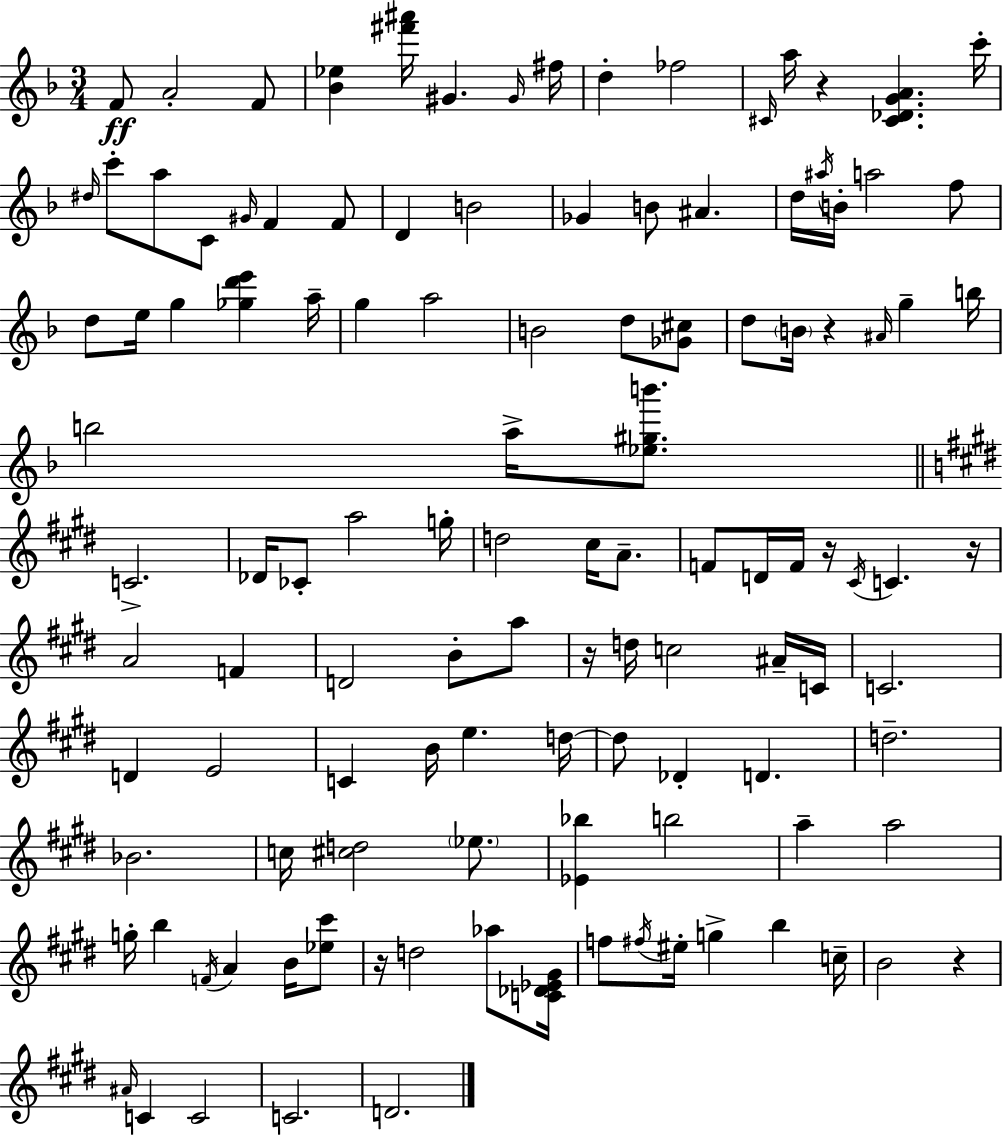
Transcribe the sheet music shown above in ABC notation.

X:1
T:
M:3/4
L:1/8
K:F
!ff!F .A4 F | [B_e]2 [^f'^a']/2 ^G3 {^G/2} ^f/2 | .d2 _f4 | {^C/2} a/2 z2 [^C_DGA]3 .=c'/2 |
{^d/2} .c' a C {^G/2} F2 F | D2 =B4 | _G2 =B ^A3 | d/2 {/^a/2} .=B/2 =a4 f |
d e/2 g2 [_gd'e']2 !tenuto!a/2 | g2 a4 | =B4 d [_G^c] | d =B/2 z2 {^A/2} !tenuto!g2 =b/2 |
=b4 !accent!a/2 [_e^g=b']3/2 ||
K:E
!accent!=C6 | _D/2 ._C a4 .=g/2 | =d4 c/2 !tenuto!A3/2 | =F =D/2 =F/2 z/2 {/C/2} =C3 z/2 |
A4 =F2 | =D4 .B a | z/2 =d/2 =c4 !tenuto!^A/2 =C/2 | =C6 |
=D2 E4 | =C2 B/2 e3 =d/2- | =d ._D2 =D3 | !tenuto!=d6 |
_B6 | =c/2 [^c=d]4 _e3/2 | [_E_b]2 =b4 | !tenuto!a2 a4 |
.=g/2 b2 {/=F/2} A2 B/2 [_ec'] | z/2 =d4 _a [=C_D_EG]/2 | =f {/^f/2} .^e/2 !accent!=g2 b2 !tenuto!=c/2 | B4 z2 |
{^A/2} =C2 =C4 | =C6 | =D6 |]